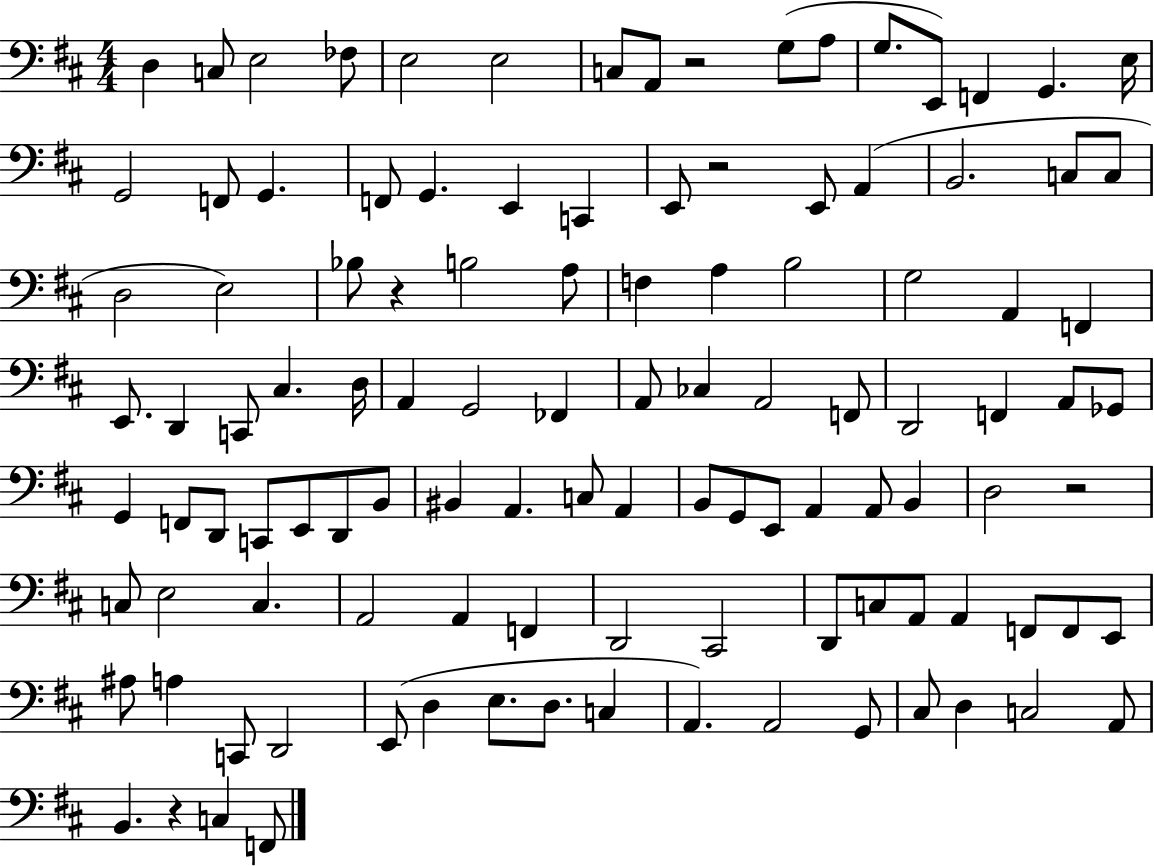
X:1
T:
M:4/4
L:1/8
K:D clef=bass
D,2 =C, E,4 _F, | E,4 E,4 | =C, A,, z4 (G, A, | G,3/2 E,,) =F,,2 G,,3 E,/2 |
G,,4 =F,, G,,3 | =F,, G,,3 E,,2 =C,,2 | E,, z4 E,, (A,,2 | B,,6 =C, =C, |
D,4 E,4) | _B, z2 =B,4 A, | =F,2 A,2 B,4 | G,4 A,,2 =F,,2 |
E,,3/2 D,,2 =C,, ^C,3 D,/2 | A,,2 G,,4 _F,,2 | A,, _C,2 A,,4 =F,, | D,,4 =F,,2 A,, _G,, |
G,,2 =F,, D,, =C,, E,, D,, B,, | ^B,,2 A,,3 =C, A,,2 | B,, G,, E,, A,,2 A,, B,,2 | D,4 z4 |
=C, E,4 =C,3 | A,,4 A,,2 =F,,2 | D,,4 C,,4 | D,, =C, A,, A,,2 =F,, =F,, E,, |
^A, =A,2 =C,, D,,4 | (E,, D,2 E,3/2 D,3/2 =C,2 | A,,3) A,,4 G,, | C, D,2 =C,4 A,, |
B,,3 z2 =C,2 =F,, |]